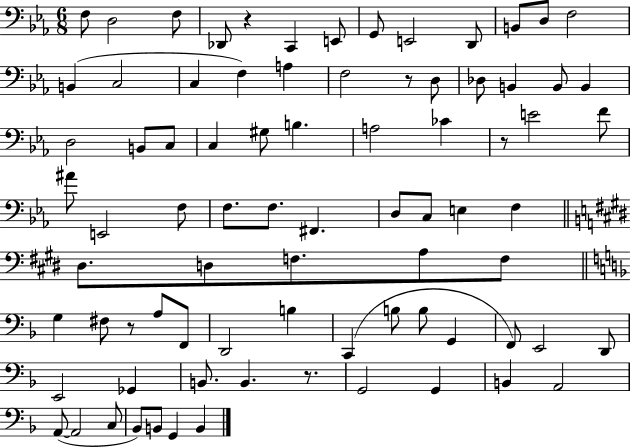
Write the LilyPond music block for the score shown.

{
  \clef bass
  \numericTimeSignature
  \time 6/8
  \key ees \major
  f8 d2 f8 | des,8 r4 c,4 e,8 | g,8 e,2 d,8 | b,8 d8 f2 | \break b,4( c2 | c4 f4) a4 | f2 r8 d8 | des8 b,4 b,8 b,4 | \break d2 b,8 c8 | c4 gis8 b4. | a2 ces'4 | r8 e'2 f'8 | \break ais'8 e,2 f8 | f8. f8. fis,4. | d8 c8 e4 f4 | \bar "||" \break \key e \major dis8. d8 f8. a8 f8 | \bar "||" \break \key f \major g4 fis8 r8 a8 f,8 | d,2 b4 | c,4( b8 b8 g,4 | f,8) e,2 d,8 | \break e,2 ges,4 | b,8. b,4. r8. | g,2 g,4 | b,4 a,2 | \break a,8~( a,2 c8 | bes,8) b,8 g,4 b,4 | \bar "|."
}